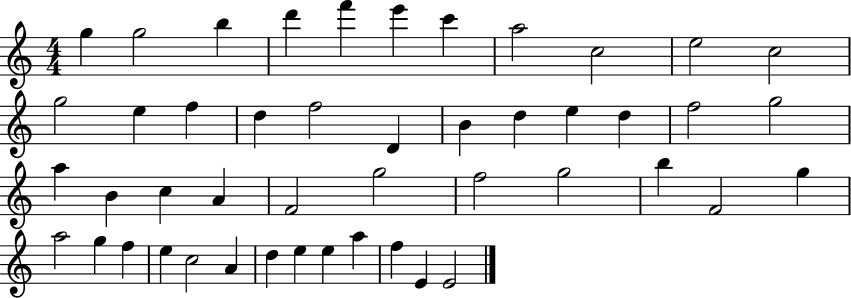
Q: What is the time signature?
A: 4/4